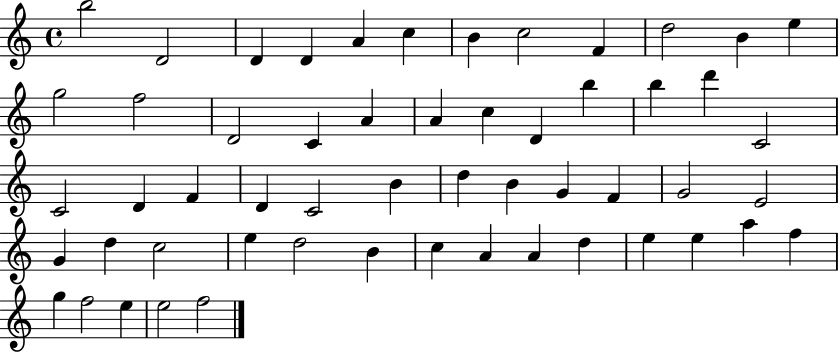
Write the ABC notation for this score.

X:1
T:
M:C
L:1/8
K:C
b4 D4 | D2 D2 A2 c2 | B2 c4 F2 | d4 B2 e2 |
g4 f4 | D4 C2 A2 | A2 c2 D2 b2 | b2 d'2 C4 |
C4 D2 F2 | D2 C4 B2 | d2 B2 G2 F2 | G4 E4 |
G2 d2 c4 | e2 d4 B2 | c2 A2 A2 d2 | e2 e2 a2 f2 |
g2 f4 e2 | e4 f4 |]